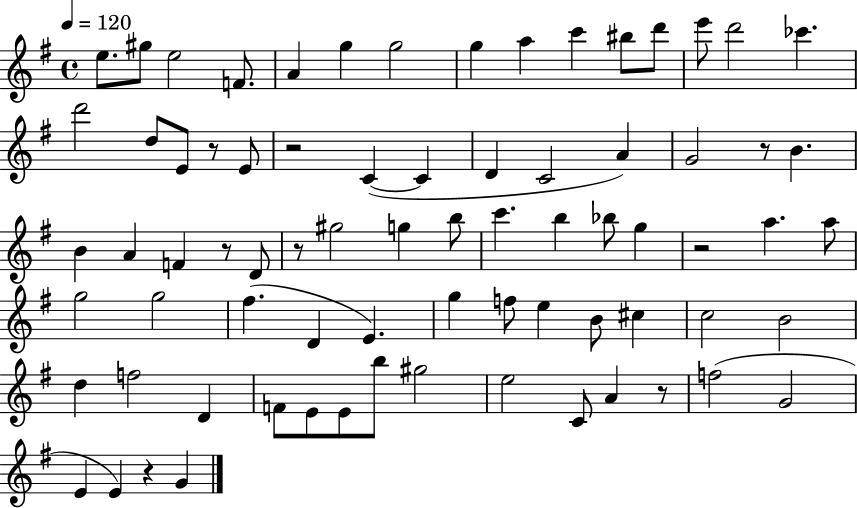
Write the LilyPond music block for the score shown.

{
  \clef treble
  \time 4/4
  \defaultTimeSignature
  \key g \major
  \tempo 4 = 120
  e''8. gis''8 e''2 f'8. | a'4 g''4 g''2 | g''4 a''4 c'''4 bis''8 d'''8 | e'''8 d'''2 ces'''4. | \break d'''2 d''8 e'8 r8 e'8 | r2 c'4~( c'4 | d'4 c'2 a'4) | g'2 r8 b'4. | \break b'4 a'4 f'4 r8 d'8 | r8 gis''2 g''4 b''8 | c'''4. b''4 bes''8 g''4 | r2 a''4. a''8 | \break g''2 g''2 | fis''4.( d'4 e'4.) | g''4 f''8 e''4 b'8 cis''4 | c''2 b'2 | \break d''4 f''2 d'4 | f'8 e'8 e'8 b''8 gis''2 | e''2 c'8 a'4 r8 | f''2( g'2 | \break e'4 e'4) r4 g'4 | \bar "|."
}